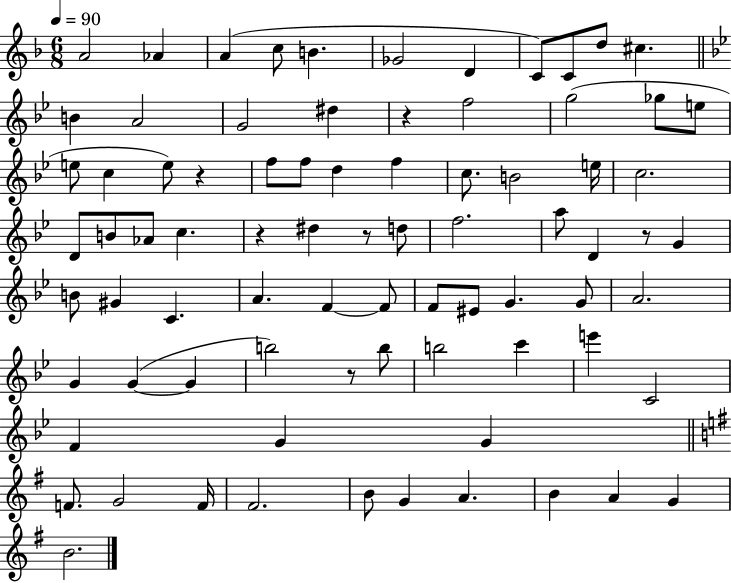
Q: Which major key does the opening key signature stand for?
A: F major